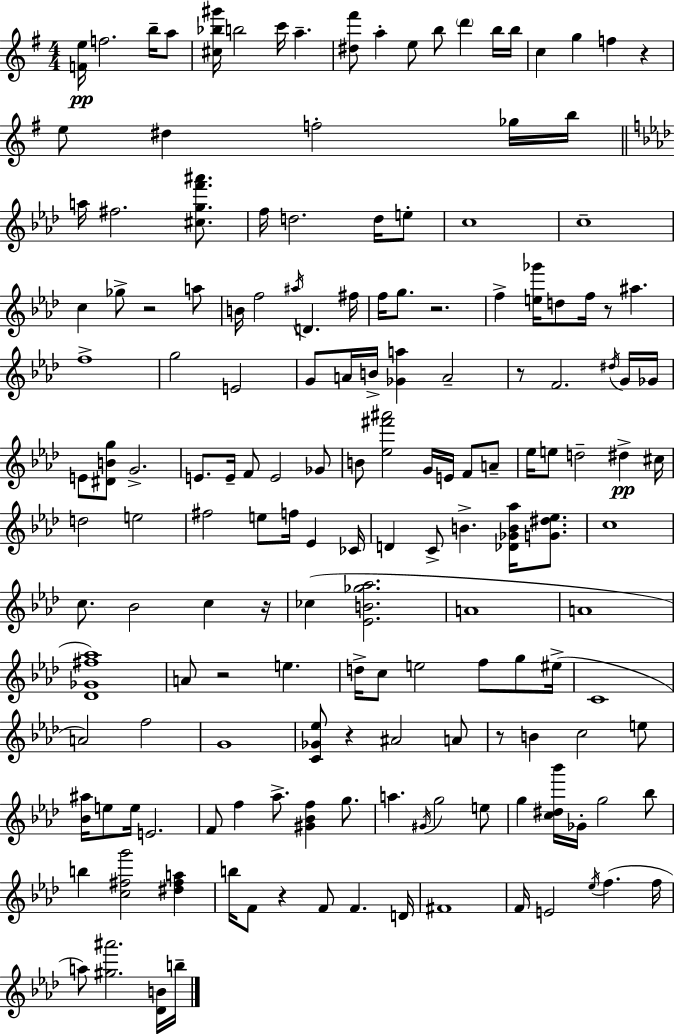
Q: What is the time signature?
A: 4/4